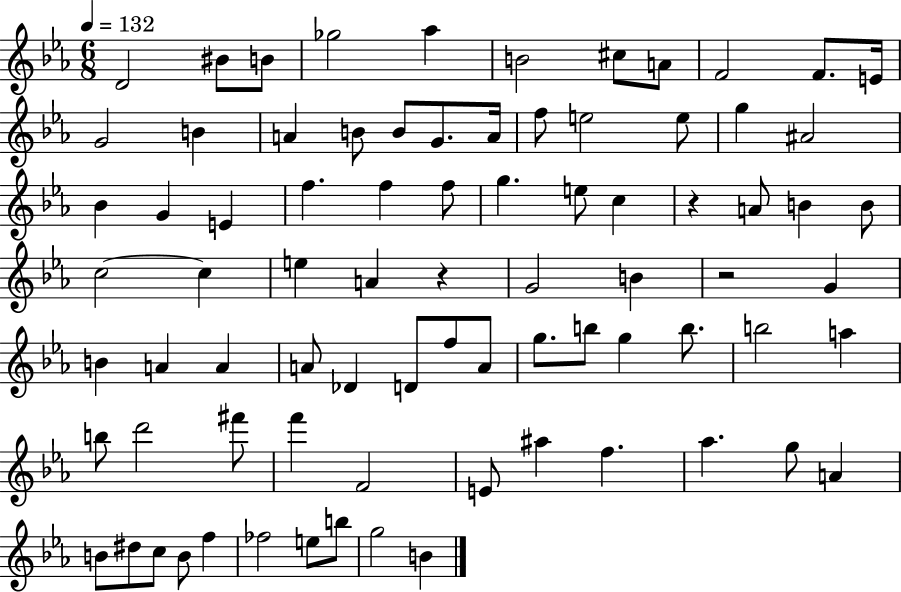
X:1
T:
M:6/8
L:1/8
Q:1/4=132
K:Eb
D4 ^B =B | _g4 a2 | =B4 ^c =A | F4 F3/2 =E/2 |
G4 =B2 | =A2 =B =B G3/2 =A/2 | f =e4 =e | g2 ^A4 |
B2 G2 =E2 | f3 f2 f | g3 =e c2 | z2 =A =B2 =B |
c4- c2 | =e2 =A2 z2 | G4 =B2 | z4 G2 |
=B2 =A2 =A2 | =A _D2 =D f =A | g3/2 =b g2 =b3/2 | =b4 =a2 |
=b d'4 ^f' | f'2 F4 | =E ^a2 f3 | a3 g =A2 |
=B ^d c =B f2 | _f4 =e =b | g4 =B2 |]